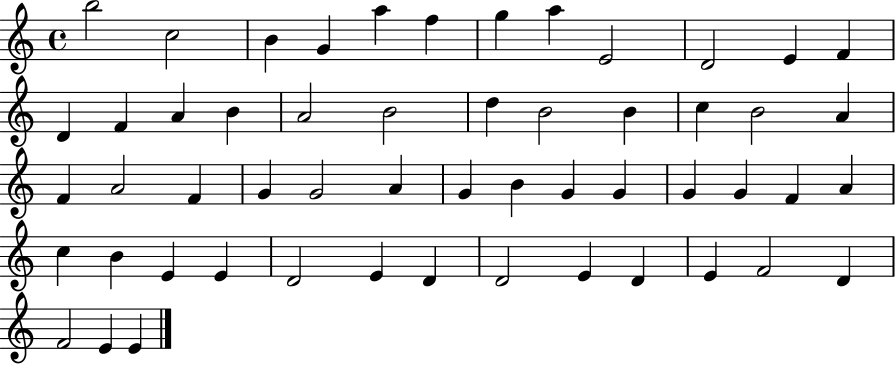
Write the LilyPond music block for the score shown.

{
  \clef treble
  \time 4/4
  \defaultTimeSignature
  \key c \major
  b''2 c''2 | b'4 g'4 a''4 f''4 | g''4 a''4 e'2 | d'2 e'4 f'4 | \break d'4 f'4 a'4 b'4 | a'2 b'2 | d''4 b'2 b'4 | c''4 b'2 a'4 | \break f'4 a'2 f'4 | g'4 g'2 a'4 | g'4 b'4 g'4 g'4 | g'4 g'4 f'4 a'4 | \break c''4 b'4 e'4 e'4 | d'2 e'4 d'4 | d'2 e'4 d'4 | e'4 f'2 d'4 | \break f'2 e'4 e'4 | \bar "|."
}